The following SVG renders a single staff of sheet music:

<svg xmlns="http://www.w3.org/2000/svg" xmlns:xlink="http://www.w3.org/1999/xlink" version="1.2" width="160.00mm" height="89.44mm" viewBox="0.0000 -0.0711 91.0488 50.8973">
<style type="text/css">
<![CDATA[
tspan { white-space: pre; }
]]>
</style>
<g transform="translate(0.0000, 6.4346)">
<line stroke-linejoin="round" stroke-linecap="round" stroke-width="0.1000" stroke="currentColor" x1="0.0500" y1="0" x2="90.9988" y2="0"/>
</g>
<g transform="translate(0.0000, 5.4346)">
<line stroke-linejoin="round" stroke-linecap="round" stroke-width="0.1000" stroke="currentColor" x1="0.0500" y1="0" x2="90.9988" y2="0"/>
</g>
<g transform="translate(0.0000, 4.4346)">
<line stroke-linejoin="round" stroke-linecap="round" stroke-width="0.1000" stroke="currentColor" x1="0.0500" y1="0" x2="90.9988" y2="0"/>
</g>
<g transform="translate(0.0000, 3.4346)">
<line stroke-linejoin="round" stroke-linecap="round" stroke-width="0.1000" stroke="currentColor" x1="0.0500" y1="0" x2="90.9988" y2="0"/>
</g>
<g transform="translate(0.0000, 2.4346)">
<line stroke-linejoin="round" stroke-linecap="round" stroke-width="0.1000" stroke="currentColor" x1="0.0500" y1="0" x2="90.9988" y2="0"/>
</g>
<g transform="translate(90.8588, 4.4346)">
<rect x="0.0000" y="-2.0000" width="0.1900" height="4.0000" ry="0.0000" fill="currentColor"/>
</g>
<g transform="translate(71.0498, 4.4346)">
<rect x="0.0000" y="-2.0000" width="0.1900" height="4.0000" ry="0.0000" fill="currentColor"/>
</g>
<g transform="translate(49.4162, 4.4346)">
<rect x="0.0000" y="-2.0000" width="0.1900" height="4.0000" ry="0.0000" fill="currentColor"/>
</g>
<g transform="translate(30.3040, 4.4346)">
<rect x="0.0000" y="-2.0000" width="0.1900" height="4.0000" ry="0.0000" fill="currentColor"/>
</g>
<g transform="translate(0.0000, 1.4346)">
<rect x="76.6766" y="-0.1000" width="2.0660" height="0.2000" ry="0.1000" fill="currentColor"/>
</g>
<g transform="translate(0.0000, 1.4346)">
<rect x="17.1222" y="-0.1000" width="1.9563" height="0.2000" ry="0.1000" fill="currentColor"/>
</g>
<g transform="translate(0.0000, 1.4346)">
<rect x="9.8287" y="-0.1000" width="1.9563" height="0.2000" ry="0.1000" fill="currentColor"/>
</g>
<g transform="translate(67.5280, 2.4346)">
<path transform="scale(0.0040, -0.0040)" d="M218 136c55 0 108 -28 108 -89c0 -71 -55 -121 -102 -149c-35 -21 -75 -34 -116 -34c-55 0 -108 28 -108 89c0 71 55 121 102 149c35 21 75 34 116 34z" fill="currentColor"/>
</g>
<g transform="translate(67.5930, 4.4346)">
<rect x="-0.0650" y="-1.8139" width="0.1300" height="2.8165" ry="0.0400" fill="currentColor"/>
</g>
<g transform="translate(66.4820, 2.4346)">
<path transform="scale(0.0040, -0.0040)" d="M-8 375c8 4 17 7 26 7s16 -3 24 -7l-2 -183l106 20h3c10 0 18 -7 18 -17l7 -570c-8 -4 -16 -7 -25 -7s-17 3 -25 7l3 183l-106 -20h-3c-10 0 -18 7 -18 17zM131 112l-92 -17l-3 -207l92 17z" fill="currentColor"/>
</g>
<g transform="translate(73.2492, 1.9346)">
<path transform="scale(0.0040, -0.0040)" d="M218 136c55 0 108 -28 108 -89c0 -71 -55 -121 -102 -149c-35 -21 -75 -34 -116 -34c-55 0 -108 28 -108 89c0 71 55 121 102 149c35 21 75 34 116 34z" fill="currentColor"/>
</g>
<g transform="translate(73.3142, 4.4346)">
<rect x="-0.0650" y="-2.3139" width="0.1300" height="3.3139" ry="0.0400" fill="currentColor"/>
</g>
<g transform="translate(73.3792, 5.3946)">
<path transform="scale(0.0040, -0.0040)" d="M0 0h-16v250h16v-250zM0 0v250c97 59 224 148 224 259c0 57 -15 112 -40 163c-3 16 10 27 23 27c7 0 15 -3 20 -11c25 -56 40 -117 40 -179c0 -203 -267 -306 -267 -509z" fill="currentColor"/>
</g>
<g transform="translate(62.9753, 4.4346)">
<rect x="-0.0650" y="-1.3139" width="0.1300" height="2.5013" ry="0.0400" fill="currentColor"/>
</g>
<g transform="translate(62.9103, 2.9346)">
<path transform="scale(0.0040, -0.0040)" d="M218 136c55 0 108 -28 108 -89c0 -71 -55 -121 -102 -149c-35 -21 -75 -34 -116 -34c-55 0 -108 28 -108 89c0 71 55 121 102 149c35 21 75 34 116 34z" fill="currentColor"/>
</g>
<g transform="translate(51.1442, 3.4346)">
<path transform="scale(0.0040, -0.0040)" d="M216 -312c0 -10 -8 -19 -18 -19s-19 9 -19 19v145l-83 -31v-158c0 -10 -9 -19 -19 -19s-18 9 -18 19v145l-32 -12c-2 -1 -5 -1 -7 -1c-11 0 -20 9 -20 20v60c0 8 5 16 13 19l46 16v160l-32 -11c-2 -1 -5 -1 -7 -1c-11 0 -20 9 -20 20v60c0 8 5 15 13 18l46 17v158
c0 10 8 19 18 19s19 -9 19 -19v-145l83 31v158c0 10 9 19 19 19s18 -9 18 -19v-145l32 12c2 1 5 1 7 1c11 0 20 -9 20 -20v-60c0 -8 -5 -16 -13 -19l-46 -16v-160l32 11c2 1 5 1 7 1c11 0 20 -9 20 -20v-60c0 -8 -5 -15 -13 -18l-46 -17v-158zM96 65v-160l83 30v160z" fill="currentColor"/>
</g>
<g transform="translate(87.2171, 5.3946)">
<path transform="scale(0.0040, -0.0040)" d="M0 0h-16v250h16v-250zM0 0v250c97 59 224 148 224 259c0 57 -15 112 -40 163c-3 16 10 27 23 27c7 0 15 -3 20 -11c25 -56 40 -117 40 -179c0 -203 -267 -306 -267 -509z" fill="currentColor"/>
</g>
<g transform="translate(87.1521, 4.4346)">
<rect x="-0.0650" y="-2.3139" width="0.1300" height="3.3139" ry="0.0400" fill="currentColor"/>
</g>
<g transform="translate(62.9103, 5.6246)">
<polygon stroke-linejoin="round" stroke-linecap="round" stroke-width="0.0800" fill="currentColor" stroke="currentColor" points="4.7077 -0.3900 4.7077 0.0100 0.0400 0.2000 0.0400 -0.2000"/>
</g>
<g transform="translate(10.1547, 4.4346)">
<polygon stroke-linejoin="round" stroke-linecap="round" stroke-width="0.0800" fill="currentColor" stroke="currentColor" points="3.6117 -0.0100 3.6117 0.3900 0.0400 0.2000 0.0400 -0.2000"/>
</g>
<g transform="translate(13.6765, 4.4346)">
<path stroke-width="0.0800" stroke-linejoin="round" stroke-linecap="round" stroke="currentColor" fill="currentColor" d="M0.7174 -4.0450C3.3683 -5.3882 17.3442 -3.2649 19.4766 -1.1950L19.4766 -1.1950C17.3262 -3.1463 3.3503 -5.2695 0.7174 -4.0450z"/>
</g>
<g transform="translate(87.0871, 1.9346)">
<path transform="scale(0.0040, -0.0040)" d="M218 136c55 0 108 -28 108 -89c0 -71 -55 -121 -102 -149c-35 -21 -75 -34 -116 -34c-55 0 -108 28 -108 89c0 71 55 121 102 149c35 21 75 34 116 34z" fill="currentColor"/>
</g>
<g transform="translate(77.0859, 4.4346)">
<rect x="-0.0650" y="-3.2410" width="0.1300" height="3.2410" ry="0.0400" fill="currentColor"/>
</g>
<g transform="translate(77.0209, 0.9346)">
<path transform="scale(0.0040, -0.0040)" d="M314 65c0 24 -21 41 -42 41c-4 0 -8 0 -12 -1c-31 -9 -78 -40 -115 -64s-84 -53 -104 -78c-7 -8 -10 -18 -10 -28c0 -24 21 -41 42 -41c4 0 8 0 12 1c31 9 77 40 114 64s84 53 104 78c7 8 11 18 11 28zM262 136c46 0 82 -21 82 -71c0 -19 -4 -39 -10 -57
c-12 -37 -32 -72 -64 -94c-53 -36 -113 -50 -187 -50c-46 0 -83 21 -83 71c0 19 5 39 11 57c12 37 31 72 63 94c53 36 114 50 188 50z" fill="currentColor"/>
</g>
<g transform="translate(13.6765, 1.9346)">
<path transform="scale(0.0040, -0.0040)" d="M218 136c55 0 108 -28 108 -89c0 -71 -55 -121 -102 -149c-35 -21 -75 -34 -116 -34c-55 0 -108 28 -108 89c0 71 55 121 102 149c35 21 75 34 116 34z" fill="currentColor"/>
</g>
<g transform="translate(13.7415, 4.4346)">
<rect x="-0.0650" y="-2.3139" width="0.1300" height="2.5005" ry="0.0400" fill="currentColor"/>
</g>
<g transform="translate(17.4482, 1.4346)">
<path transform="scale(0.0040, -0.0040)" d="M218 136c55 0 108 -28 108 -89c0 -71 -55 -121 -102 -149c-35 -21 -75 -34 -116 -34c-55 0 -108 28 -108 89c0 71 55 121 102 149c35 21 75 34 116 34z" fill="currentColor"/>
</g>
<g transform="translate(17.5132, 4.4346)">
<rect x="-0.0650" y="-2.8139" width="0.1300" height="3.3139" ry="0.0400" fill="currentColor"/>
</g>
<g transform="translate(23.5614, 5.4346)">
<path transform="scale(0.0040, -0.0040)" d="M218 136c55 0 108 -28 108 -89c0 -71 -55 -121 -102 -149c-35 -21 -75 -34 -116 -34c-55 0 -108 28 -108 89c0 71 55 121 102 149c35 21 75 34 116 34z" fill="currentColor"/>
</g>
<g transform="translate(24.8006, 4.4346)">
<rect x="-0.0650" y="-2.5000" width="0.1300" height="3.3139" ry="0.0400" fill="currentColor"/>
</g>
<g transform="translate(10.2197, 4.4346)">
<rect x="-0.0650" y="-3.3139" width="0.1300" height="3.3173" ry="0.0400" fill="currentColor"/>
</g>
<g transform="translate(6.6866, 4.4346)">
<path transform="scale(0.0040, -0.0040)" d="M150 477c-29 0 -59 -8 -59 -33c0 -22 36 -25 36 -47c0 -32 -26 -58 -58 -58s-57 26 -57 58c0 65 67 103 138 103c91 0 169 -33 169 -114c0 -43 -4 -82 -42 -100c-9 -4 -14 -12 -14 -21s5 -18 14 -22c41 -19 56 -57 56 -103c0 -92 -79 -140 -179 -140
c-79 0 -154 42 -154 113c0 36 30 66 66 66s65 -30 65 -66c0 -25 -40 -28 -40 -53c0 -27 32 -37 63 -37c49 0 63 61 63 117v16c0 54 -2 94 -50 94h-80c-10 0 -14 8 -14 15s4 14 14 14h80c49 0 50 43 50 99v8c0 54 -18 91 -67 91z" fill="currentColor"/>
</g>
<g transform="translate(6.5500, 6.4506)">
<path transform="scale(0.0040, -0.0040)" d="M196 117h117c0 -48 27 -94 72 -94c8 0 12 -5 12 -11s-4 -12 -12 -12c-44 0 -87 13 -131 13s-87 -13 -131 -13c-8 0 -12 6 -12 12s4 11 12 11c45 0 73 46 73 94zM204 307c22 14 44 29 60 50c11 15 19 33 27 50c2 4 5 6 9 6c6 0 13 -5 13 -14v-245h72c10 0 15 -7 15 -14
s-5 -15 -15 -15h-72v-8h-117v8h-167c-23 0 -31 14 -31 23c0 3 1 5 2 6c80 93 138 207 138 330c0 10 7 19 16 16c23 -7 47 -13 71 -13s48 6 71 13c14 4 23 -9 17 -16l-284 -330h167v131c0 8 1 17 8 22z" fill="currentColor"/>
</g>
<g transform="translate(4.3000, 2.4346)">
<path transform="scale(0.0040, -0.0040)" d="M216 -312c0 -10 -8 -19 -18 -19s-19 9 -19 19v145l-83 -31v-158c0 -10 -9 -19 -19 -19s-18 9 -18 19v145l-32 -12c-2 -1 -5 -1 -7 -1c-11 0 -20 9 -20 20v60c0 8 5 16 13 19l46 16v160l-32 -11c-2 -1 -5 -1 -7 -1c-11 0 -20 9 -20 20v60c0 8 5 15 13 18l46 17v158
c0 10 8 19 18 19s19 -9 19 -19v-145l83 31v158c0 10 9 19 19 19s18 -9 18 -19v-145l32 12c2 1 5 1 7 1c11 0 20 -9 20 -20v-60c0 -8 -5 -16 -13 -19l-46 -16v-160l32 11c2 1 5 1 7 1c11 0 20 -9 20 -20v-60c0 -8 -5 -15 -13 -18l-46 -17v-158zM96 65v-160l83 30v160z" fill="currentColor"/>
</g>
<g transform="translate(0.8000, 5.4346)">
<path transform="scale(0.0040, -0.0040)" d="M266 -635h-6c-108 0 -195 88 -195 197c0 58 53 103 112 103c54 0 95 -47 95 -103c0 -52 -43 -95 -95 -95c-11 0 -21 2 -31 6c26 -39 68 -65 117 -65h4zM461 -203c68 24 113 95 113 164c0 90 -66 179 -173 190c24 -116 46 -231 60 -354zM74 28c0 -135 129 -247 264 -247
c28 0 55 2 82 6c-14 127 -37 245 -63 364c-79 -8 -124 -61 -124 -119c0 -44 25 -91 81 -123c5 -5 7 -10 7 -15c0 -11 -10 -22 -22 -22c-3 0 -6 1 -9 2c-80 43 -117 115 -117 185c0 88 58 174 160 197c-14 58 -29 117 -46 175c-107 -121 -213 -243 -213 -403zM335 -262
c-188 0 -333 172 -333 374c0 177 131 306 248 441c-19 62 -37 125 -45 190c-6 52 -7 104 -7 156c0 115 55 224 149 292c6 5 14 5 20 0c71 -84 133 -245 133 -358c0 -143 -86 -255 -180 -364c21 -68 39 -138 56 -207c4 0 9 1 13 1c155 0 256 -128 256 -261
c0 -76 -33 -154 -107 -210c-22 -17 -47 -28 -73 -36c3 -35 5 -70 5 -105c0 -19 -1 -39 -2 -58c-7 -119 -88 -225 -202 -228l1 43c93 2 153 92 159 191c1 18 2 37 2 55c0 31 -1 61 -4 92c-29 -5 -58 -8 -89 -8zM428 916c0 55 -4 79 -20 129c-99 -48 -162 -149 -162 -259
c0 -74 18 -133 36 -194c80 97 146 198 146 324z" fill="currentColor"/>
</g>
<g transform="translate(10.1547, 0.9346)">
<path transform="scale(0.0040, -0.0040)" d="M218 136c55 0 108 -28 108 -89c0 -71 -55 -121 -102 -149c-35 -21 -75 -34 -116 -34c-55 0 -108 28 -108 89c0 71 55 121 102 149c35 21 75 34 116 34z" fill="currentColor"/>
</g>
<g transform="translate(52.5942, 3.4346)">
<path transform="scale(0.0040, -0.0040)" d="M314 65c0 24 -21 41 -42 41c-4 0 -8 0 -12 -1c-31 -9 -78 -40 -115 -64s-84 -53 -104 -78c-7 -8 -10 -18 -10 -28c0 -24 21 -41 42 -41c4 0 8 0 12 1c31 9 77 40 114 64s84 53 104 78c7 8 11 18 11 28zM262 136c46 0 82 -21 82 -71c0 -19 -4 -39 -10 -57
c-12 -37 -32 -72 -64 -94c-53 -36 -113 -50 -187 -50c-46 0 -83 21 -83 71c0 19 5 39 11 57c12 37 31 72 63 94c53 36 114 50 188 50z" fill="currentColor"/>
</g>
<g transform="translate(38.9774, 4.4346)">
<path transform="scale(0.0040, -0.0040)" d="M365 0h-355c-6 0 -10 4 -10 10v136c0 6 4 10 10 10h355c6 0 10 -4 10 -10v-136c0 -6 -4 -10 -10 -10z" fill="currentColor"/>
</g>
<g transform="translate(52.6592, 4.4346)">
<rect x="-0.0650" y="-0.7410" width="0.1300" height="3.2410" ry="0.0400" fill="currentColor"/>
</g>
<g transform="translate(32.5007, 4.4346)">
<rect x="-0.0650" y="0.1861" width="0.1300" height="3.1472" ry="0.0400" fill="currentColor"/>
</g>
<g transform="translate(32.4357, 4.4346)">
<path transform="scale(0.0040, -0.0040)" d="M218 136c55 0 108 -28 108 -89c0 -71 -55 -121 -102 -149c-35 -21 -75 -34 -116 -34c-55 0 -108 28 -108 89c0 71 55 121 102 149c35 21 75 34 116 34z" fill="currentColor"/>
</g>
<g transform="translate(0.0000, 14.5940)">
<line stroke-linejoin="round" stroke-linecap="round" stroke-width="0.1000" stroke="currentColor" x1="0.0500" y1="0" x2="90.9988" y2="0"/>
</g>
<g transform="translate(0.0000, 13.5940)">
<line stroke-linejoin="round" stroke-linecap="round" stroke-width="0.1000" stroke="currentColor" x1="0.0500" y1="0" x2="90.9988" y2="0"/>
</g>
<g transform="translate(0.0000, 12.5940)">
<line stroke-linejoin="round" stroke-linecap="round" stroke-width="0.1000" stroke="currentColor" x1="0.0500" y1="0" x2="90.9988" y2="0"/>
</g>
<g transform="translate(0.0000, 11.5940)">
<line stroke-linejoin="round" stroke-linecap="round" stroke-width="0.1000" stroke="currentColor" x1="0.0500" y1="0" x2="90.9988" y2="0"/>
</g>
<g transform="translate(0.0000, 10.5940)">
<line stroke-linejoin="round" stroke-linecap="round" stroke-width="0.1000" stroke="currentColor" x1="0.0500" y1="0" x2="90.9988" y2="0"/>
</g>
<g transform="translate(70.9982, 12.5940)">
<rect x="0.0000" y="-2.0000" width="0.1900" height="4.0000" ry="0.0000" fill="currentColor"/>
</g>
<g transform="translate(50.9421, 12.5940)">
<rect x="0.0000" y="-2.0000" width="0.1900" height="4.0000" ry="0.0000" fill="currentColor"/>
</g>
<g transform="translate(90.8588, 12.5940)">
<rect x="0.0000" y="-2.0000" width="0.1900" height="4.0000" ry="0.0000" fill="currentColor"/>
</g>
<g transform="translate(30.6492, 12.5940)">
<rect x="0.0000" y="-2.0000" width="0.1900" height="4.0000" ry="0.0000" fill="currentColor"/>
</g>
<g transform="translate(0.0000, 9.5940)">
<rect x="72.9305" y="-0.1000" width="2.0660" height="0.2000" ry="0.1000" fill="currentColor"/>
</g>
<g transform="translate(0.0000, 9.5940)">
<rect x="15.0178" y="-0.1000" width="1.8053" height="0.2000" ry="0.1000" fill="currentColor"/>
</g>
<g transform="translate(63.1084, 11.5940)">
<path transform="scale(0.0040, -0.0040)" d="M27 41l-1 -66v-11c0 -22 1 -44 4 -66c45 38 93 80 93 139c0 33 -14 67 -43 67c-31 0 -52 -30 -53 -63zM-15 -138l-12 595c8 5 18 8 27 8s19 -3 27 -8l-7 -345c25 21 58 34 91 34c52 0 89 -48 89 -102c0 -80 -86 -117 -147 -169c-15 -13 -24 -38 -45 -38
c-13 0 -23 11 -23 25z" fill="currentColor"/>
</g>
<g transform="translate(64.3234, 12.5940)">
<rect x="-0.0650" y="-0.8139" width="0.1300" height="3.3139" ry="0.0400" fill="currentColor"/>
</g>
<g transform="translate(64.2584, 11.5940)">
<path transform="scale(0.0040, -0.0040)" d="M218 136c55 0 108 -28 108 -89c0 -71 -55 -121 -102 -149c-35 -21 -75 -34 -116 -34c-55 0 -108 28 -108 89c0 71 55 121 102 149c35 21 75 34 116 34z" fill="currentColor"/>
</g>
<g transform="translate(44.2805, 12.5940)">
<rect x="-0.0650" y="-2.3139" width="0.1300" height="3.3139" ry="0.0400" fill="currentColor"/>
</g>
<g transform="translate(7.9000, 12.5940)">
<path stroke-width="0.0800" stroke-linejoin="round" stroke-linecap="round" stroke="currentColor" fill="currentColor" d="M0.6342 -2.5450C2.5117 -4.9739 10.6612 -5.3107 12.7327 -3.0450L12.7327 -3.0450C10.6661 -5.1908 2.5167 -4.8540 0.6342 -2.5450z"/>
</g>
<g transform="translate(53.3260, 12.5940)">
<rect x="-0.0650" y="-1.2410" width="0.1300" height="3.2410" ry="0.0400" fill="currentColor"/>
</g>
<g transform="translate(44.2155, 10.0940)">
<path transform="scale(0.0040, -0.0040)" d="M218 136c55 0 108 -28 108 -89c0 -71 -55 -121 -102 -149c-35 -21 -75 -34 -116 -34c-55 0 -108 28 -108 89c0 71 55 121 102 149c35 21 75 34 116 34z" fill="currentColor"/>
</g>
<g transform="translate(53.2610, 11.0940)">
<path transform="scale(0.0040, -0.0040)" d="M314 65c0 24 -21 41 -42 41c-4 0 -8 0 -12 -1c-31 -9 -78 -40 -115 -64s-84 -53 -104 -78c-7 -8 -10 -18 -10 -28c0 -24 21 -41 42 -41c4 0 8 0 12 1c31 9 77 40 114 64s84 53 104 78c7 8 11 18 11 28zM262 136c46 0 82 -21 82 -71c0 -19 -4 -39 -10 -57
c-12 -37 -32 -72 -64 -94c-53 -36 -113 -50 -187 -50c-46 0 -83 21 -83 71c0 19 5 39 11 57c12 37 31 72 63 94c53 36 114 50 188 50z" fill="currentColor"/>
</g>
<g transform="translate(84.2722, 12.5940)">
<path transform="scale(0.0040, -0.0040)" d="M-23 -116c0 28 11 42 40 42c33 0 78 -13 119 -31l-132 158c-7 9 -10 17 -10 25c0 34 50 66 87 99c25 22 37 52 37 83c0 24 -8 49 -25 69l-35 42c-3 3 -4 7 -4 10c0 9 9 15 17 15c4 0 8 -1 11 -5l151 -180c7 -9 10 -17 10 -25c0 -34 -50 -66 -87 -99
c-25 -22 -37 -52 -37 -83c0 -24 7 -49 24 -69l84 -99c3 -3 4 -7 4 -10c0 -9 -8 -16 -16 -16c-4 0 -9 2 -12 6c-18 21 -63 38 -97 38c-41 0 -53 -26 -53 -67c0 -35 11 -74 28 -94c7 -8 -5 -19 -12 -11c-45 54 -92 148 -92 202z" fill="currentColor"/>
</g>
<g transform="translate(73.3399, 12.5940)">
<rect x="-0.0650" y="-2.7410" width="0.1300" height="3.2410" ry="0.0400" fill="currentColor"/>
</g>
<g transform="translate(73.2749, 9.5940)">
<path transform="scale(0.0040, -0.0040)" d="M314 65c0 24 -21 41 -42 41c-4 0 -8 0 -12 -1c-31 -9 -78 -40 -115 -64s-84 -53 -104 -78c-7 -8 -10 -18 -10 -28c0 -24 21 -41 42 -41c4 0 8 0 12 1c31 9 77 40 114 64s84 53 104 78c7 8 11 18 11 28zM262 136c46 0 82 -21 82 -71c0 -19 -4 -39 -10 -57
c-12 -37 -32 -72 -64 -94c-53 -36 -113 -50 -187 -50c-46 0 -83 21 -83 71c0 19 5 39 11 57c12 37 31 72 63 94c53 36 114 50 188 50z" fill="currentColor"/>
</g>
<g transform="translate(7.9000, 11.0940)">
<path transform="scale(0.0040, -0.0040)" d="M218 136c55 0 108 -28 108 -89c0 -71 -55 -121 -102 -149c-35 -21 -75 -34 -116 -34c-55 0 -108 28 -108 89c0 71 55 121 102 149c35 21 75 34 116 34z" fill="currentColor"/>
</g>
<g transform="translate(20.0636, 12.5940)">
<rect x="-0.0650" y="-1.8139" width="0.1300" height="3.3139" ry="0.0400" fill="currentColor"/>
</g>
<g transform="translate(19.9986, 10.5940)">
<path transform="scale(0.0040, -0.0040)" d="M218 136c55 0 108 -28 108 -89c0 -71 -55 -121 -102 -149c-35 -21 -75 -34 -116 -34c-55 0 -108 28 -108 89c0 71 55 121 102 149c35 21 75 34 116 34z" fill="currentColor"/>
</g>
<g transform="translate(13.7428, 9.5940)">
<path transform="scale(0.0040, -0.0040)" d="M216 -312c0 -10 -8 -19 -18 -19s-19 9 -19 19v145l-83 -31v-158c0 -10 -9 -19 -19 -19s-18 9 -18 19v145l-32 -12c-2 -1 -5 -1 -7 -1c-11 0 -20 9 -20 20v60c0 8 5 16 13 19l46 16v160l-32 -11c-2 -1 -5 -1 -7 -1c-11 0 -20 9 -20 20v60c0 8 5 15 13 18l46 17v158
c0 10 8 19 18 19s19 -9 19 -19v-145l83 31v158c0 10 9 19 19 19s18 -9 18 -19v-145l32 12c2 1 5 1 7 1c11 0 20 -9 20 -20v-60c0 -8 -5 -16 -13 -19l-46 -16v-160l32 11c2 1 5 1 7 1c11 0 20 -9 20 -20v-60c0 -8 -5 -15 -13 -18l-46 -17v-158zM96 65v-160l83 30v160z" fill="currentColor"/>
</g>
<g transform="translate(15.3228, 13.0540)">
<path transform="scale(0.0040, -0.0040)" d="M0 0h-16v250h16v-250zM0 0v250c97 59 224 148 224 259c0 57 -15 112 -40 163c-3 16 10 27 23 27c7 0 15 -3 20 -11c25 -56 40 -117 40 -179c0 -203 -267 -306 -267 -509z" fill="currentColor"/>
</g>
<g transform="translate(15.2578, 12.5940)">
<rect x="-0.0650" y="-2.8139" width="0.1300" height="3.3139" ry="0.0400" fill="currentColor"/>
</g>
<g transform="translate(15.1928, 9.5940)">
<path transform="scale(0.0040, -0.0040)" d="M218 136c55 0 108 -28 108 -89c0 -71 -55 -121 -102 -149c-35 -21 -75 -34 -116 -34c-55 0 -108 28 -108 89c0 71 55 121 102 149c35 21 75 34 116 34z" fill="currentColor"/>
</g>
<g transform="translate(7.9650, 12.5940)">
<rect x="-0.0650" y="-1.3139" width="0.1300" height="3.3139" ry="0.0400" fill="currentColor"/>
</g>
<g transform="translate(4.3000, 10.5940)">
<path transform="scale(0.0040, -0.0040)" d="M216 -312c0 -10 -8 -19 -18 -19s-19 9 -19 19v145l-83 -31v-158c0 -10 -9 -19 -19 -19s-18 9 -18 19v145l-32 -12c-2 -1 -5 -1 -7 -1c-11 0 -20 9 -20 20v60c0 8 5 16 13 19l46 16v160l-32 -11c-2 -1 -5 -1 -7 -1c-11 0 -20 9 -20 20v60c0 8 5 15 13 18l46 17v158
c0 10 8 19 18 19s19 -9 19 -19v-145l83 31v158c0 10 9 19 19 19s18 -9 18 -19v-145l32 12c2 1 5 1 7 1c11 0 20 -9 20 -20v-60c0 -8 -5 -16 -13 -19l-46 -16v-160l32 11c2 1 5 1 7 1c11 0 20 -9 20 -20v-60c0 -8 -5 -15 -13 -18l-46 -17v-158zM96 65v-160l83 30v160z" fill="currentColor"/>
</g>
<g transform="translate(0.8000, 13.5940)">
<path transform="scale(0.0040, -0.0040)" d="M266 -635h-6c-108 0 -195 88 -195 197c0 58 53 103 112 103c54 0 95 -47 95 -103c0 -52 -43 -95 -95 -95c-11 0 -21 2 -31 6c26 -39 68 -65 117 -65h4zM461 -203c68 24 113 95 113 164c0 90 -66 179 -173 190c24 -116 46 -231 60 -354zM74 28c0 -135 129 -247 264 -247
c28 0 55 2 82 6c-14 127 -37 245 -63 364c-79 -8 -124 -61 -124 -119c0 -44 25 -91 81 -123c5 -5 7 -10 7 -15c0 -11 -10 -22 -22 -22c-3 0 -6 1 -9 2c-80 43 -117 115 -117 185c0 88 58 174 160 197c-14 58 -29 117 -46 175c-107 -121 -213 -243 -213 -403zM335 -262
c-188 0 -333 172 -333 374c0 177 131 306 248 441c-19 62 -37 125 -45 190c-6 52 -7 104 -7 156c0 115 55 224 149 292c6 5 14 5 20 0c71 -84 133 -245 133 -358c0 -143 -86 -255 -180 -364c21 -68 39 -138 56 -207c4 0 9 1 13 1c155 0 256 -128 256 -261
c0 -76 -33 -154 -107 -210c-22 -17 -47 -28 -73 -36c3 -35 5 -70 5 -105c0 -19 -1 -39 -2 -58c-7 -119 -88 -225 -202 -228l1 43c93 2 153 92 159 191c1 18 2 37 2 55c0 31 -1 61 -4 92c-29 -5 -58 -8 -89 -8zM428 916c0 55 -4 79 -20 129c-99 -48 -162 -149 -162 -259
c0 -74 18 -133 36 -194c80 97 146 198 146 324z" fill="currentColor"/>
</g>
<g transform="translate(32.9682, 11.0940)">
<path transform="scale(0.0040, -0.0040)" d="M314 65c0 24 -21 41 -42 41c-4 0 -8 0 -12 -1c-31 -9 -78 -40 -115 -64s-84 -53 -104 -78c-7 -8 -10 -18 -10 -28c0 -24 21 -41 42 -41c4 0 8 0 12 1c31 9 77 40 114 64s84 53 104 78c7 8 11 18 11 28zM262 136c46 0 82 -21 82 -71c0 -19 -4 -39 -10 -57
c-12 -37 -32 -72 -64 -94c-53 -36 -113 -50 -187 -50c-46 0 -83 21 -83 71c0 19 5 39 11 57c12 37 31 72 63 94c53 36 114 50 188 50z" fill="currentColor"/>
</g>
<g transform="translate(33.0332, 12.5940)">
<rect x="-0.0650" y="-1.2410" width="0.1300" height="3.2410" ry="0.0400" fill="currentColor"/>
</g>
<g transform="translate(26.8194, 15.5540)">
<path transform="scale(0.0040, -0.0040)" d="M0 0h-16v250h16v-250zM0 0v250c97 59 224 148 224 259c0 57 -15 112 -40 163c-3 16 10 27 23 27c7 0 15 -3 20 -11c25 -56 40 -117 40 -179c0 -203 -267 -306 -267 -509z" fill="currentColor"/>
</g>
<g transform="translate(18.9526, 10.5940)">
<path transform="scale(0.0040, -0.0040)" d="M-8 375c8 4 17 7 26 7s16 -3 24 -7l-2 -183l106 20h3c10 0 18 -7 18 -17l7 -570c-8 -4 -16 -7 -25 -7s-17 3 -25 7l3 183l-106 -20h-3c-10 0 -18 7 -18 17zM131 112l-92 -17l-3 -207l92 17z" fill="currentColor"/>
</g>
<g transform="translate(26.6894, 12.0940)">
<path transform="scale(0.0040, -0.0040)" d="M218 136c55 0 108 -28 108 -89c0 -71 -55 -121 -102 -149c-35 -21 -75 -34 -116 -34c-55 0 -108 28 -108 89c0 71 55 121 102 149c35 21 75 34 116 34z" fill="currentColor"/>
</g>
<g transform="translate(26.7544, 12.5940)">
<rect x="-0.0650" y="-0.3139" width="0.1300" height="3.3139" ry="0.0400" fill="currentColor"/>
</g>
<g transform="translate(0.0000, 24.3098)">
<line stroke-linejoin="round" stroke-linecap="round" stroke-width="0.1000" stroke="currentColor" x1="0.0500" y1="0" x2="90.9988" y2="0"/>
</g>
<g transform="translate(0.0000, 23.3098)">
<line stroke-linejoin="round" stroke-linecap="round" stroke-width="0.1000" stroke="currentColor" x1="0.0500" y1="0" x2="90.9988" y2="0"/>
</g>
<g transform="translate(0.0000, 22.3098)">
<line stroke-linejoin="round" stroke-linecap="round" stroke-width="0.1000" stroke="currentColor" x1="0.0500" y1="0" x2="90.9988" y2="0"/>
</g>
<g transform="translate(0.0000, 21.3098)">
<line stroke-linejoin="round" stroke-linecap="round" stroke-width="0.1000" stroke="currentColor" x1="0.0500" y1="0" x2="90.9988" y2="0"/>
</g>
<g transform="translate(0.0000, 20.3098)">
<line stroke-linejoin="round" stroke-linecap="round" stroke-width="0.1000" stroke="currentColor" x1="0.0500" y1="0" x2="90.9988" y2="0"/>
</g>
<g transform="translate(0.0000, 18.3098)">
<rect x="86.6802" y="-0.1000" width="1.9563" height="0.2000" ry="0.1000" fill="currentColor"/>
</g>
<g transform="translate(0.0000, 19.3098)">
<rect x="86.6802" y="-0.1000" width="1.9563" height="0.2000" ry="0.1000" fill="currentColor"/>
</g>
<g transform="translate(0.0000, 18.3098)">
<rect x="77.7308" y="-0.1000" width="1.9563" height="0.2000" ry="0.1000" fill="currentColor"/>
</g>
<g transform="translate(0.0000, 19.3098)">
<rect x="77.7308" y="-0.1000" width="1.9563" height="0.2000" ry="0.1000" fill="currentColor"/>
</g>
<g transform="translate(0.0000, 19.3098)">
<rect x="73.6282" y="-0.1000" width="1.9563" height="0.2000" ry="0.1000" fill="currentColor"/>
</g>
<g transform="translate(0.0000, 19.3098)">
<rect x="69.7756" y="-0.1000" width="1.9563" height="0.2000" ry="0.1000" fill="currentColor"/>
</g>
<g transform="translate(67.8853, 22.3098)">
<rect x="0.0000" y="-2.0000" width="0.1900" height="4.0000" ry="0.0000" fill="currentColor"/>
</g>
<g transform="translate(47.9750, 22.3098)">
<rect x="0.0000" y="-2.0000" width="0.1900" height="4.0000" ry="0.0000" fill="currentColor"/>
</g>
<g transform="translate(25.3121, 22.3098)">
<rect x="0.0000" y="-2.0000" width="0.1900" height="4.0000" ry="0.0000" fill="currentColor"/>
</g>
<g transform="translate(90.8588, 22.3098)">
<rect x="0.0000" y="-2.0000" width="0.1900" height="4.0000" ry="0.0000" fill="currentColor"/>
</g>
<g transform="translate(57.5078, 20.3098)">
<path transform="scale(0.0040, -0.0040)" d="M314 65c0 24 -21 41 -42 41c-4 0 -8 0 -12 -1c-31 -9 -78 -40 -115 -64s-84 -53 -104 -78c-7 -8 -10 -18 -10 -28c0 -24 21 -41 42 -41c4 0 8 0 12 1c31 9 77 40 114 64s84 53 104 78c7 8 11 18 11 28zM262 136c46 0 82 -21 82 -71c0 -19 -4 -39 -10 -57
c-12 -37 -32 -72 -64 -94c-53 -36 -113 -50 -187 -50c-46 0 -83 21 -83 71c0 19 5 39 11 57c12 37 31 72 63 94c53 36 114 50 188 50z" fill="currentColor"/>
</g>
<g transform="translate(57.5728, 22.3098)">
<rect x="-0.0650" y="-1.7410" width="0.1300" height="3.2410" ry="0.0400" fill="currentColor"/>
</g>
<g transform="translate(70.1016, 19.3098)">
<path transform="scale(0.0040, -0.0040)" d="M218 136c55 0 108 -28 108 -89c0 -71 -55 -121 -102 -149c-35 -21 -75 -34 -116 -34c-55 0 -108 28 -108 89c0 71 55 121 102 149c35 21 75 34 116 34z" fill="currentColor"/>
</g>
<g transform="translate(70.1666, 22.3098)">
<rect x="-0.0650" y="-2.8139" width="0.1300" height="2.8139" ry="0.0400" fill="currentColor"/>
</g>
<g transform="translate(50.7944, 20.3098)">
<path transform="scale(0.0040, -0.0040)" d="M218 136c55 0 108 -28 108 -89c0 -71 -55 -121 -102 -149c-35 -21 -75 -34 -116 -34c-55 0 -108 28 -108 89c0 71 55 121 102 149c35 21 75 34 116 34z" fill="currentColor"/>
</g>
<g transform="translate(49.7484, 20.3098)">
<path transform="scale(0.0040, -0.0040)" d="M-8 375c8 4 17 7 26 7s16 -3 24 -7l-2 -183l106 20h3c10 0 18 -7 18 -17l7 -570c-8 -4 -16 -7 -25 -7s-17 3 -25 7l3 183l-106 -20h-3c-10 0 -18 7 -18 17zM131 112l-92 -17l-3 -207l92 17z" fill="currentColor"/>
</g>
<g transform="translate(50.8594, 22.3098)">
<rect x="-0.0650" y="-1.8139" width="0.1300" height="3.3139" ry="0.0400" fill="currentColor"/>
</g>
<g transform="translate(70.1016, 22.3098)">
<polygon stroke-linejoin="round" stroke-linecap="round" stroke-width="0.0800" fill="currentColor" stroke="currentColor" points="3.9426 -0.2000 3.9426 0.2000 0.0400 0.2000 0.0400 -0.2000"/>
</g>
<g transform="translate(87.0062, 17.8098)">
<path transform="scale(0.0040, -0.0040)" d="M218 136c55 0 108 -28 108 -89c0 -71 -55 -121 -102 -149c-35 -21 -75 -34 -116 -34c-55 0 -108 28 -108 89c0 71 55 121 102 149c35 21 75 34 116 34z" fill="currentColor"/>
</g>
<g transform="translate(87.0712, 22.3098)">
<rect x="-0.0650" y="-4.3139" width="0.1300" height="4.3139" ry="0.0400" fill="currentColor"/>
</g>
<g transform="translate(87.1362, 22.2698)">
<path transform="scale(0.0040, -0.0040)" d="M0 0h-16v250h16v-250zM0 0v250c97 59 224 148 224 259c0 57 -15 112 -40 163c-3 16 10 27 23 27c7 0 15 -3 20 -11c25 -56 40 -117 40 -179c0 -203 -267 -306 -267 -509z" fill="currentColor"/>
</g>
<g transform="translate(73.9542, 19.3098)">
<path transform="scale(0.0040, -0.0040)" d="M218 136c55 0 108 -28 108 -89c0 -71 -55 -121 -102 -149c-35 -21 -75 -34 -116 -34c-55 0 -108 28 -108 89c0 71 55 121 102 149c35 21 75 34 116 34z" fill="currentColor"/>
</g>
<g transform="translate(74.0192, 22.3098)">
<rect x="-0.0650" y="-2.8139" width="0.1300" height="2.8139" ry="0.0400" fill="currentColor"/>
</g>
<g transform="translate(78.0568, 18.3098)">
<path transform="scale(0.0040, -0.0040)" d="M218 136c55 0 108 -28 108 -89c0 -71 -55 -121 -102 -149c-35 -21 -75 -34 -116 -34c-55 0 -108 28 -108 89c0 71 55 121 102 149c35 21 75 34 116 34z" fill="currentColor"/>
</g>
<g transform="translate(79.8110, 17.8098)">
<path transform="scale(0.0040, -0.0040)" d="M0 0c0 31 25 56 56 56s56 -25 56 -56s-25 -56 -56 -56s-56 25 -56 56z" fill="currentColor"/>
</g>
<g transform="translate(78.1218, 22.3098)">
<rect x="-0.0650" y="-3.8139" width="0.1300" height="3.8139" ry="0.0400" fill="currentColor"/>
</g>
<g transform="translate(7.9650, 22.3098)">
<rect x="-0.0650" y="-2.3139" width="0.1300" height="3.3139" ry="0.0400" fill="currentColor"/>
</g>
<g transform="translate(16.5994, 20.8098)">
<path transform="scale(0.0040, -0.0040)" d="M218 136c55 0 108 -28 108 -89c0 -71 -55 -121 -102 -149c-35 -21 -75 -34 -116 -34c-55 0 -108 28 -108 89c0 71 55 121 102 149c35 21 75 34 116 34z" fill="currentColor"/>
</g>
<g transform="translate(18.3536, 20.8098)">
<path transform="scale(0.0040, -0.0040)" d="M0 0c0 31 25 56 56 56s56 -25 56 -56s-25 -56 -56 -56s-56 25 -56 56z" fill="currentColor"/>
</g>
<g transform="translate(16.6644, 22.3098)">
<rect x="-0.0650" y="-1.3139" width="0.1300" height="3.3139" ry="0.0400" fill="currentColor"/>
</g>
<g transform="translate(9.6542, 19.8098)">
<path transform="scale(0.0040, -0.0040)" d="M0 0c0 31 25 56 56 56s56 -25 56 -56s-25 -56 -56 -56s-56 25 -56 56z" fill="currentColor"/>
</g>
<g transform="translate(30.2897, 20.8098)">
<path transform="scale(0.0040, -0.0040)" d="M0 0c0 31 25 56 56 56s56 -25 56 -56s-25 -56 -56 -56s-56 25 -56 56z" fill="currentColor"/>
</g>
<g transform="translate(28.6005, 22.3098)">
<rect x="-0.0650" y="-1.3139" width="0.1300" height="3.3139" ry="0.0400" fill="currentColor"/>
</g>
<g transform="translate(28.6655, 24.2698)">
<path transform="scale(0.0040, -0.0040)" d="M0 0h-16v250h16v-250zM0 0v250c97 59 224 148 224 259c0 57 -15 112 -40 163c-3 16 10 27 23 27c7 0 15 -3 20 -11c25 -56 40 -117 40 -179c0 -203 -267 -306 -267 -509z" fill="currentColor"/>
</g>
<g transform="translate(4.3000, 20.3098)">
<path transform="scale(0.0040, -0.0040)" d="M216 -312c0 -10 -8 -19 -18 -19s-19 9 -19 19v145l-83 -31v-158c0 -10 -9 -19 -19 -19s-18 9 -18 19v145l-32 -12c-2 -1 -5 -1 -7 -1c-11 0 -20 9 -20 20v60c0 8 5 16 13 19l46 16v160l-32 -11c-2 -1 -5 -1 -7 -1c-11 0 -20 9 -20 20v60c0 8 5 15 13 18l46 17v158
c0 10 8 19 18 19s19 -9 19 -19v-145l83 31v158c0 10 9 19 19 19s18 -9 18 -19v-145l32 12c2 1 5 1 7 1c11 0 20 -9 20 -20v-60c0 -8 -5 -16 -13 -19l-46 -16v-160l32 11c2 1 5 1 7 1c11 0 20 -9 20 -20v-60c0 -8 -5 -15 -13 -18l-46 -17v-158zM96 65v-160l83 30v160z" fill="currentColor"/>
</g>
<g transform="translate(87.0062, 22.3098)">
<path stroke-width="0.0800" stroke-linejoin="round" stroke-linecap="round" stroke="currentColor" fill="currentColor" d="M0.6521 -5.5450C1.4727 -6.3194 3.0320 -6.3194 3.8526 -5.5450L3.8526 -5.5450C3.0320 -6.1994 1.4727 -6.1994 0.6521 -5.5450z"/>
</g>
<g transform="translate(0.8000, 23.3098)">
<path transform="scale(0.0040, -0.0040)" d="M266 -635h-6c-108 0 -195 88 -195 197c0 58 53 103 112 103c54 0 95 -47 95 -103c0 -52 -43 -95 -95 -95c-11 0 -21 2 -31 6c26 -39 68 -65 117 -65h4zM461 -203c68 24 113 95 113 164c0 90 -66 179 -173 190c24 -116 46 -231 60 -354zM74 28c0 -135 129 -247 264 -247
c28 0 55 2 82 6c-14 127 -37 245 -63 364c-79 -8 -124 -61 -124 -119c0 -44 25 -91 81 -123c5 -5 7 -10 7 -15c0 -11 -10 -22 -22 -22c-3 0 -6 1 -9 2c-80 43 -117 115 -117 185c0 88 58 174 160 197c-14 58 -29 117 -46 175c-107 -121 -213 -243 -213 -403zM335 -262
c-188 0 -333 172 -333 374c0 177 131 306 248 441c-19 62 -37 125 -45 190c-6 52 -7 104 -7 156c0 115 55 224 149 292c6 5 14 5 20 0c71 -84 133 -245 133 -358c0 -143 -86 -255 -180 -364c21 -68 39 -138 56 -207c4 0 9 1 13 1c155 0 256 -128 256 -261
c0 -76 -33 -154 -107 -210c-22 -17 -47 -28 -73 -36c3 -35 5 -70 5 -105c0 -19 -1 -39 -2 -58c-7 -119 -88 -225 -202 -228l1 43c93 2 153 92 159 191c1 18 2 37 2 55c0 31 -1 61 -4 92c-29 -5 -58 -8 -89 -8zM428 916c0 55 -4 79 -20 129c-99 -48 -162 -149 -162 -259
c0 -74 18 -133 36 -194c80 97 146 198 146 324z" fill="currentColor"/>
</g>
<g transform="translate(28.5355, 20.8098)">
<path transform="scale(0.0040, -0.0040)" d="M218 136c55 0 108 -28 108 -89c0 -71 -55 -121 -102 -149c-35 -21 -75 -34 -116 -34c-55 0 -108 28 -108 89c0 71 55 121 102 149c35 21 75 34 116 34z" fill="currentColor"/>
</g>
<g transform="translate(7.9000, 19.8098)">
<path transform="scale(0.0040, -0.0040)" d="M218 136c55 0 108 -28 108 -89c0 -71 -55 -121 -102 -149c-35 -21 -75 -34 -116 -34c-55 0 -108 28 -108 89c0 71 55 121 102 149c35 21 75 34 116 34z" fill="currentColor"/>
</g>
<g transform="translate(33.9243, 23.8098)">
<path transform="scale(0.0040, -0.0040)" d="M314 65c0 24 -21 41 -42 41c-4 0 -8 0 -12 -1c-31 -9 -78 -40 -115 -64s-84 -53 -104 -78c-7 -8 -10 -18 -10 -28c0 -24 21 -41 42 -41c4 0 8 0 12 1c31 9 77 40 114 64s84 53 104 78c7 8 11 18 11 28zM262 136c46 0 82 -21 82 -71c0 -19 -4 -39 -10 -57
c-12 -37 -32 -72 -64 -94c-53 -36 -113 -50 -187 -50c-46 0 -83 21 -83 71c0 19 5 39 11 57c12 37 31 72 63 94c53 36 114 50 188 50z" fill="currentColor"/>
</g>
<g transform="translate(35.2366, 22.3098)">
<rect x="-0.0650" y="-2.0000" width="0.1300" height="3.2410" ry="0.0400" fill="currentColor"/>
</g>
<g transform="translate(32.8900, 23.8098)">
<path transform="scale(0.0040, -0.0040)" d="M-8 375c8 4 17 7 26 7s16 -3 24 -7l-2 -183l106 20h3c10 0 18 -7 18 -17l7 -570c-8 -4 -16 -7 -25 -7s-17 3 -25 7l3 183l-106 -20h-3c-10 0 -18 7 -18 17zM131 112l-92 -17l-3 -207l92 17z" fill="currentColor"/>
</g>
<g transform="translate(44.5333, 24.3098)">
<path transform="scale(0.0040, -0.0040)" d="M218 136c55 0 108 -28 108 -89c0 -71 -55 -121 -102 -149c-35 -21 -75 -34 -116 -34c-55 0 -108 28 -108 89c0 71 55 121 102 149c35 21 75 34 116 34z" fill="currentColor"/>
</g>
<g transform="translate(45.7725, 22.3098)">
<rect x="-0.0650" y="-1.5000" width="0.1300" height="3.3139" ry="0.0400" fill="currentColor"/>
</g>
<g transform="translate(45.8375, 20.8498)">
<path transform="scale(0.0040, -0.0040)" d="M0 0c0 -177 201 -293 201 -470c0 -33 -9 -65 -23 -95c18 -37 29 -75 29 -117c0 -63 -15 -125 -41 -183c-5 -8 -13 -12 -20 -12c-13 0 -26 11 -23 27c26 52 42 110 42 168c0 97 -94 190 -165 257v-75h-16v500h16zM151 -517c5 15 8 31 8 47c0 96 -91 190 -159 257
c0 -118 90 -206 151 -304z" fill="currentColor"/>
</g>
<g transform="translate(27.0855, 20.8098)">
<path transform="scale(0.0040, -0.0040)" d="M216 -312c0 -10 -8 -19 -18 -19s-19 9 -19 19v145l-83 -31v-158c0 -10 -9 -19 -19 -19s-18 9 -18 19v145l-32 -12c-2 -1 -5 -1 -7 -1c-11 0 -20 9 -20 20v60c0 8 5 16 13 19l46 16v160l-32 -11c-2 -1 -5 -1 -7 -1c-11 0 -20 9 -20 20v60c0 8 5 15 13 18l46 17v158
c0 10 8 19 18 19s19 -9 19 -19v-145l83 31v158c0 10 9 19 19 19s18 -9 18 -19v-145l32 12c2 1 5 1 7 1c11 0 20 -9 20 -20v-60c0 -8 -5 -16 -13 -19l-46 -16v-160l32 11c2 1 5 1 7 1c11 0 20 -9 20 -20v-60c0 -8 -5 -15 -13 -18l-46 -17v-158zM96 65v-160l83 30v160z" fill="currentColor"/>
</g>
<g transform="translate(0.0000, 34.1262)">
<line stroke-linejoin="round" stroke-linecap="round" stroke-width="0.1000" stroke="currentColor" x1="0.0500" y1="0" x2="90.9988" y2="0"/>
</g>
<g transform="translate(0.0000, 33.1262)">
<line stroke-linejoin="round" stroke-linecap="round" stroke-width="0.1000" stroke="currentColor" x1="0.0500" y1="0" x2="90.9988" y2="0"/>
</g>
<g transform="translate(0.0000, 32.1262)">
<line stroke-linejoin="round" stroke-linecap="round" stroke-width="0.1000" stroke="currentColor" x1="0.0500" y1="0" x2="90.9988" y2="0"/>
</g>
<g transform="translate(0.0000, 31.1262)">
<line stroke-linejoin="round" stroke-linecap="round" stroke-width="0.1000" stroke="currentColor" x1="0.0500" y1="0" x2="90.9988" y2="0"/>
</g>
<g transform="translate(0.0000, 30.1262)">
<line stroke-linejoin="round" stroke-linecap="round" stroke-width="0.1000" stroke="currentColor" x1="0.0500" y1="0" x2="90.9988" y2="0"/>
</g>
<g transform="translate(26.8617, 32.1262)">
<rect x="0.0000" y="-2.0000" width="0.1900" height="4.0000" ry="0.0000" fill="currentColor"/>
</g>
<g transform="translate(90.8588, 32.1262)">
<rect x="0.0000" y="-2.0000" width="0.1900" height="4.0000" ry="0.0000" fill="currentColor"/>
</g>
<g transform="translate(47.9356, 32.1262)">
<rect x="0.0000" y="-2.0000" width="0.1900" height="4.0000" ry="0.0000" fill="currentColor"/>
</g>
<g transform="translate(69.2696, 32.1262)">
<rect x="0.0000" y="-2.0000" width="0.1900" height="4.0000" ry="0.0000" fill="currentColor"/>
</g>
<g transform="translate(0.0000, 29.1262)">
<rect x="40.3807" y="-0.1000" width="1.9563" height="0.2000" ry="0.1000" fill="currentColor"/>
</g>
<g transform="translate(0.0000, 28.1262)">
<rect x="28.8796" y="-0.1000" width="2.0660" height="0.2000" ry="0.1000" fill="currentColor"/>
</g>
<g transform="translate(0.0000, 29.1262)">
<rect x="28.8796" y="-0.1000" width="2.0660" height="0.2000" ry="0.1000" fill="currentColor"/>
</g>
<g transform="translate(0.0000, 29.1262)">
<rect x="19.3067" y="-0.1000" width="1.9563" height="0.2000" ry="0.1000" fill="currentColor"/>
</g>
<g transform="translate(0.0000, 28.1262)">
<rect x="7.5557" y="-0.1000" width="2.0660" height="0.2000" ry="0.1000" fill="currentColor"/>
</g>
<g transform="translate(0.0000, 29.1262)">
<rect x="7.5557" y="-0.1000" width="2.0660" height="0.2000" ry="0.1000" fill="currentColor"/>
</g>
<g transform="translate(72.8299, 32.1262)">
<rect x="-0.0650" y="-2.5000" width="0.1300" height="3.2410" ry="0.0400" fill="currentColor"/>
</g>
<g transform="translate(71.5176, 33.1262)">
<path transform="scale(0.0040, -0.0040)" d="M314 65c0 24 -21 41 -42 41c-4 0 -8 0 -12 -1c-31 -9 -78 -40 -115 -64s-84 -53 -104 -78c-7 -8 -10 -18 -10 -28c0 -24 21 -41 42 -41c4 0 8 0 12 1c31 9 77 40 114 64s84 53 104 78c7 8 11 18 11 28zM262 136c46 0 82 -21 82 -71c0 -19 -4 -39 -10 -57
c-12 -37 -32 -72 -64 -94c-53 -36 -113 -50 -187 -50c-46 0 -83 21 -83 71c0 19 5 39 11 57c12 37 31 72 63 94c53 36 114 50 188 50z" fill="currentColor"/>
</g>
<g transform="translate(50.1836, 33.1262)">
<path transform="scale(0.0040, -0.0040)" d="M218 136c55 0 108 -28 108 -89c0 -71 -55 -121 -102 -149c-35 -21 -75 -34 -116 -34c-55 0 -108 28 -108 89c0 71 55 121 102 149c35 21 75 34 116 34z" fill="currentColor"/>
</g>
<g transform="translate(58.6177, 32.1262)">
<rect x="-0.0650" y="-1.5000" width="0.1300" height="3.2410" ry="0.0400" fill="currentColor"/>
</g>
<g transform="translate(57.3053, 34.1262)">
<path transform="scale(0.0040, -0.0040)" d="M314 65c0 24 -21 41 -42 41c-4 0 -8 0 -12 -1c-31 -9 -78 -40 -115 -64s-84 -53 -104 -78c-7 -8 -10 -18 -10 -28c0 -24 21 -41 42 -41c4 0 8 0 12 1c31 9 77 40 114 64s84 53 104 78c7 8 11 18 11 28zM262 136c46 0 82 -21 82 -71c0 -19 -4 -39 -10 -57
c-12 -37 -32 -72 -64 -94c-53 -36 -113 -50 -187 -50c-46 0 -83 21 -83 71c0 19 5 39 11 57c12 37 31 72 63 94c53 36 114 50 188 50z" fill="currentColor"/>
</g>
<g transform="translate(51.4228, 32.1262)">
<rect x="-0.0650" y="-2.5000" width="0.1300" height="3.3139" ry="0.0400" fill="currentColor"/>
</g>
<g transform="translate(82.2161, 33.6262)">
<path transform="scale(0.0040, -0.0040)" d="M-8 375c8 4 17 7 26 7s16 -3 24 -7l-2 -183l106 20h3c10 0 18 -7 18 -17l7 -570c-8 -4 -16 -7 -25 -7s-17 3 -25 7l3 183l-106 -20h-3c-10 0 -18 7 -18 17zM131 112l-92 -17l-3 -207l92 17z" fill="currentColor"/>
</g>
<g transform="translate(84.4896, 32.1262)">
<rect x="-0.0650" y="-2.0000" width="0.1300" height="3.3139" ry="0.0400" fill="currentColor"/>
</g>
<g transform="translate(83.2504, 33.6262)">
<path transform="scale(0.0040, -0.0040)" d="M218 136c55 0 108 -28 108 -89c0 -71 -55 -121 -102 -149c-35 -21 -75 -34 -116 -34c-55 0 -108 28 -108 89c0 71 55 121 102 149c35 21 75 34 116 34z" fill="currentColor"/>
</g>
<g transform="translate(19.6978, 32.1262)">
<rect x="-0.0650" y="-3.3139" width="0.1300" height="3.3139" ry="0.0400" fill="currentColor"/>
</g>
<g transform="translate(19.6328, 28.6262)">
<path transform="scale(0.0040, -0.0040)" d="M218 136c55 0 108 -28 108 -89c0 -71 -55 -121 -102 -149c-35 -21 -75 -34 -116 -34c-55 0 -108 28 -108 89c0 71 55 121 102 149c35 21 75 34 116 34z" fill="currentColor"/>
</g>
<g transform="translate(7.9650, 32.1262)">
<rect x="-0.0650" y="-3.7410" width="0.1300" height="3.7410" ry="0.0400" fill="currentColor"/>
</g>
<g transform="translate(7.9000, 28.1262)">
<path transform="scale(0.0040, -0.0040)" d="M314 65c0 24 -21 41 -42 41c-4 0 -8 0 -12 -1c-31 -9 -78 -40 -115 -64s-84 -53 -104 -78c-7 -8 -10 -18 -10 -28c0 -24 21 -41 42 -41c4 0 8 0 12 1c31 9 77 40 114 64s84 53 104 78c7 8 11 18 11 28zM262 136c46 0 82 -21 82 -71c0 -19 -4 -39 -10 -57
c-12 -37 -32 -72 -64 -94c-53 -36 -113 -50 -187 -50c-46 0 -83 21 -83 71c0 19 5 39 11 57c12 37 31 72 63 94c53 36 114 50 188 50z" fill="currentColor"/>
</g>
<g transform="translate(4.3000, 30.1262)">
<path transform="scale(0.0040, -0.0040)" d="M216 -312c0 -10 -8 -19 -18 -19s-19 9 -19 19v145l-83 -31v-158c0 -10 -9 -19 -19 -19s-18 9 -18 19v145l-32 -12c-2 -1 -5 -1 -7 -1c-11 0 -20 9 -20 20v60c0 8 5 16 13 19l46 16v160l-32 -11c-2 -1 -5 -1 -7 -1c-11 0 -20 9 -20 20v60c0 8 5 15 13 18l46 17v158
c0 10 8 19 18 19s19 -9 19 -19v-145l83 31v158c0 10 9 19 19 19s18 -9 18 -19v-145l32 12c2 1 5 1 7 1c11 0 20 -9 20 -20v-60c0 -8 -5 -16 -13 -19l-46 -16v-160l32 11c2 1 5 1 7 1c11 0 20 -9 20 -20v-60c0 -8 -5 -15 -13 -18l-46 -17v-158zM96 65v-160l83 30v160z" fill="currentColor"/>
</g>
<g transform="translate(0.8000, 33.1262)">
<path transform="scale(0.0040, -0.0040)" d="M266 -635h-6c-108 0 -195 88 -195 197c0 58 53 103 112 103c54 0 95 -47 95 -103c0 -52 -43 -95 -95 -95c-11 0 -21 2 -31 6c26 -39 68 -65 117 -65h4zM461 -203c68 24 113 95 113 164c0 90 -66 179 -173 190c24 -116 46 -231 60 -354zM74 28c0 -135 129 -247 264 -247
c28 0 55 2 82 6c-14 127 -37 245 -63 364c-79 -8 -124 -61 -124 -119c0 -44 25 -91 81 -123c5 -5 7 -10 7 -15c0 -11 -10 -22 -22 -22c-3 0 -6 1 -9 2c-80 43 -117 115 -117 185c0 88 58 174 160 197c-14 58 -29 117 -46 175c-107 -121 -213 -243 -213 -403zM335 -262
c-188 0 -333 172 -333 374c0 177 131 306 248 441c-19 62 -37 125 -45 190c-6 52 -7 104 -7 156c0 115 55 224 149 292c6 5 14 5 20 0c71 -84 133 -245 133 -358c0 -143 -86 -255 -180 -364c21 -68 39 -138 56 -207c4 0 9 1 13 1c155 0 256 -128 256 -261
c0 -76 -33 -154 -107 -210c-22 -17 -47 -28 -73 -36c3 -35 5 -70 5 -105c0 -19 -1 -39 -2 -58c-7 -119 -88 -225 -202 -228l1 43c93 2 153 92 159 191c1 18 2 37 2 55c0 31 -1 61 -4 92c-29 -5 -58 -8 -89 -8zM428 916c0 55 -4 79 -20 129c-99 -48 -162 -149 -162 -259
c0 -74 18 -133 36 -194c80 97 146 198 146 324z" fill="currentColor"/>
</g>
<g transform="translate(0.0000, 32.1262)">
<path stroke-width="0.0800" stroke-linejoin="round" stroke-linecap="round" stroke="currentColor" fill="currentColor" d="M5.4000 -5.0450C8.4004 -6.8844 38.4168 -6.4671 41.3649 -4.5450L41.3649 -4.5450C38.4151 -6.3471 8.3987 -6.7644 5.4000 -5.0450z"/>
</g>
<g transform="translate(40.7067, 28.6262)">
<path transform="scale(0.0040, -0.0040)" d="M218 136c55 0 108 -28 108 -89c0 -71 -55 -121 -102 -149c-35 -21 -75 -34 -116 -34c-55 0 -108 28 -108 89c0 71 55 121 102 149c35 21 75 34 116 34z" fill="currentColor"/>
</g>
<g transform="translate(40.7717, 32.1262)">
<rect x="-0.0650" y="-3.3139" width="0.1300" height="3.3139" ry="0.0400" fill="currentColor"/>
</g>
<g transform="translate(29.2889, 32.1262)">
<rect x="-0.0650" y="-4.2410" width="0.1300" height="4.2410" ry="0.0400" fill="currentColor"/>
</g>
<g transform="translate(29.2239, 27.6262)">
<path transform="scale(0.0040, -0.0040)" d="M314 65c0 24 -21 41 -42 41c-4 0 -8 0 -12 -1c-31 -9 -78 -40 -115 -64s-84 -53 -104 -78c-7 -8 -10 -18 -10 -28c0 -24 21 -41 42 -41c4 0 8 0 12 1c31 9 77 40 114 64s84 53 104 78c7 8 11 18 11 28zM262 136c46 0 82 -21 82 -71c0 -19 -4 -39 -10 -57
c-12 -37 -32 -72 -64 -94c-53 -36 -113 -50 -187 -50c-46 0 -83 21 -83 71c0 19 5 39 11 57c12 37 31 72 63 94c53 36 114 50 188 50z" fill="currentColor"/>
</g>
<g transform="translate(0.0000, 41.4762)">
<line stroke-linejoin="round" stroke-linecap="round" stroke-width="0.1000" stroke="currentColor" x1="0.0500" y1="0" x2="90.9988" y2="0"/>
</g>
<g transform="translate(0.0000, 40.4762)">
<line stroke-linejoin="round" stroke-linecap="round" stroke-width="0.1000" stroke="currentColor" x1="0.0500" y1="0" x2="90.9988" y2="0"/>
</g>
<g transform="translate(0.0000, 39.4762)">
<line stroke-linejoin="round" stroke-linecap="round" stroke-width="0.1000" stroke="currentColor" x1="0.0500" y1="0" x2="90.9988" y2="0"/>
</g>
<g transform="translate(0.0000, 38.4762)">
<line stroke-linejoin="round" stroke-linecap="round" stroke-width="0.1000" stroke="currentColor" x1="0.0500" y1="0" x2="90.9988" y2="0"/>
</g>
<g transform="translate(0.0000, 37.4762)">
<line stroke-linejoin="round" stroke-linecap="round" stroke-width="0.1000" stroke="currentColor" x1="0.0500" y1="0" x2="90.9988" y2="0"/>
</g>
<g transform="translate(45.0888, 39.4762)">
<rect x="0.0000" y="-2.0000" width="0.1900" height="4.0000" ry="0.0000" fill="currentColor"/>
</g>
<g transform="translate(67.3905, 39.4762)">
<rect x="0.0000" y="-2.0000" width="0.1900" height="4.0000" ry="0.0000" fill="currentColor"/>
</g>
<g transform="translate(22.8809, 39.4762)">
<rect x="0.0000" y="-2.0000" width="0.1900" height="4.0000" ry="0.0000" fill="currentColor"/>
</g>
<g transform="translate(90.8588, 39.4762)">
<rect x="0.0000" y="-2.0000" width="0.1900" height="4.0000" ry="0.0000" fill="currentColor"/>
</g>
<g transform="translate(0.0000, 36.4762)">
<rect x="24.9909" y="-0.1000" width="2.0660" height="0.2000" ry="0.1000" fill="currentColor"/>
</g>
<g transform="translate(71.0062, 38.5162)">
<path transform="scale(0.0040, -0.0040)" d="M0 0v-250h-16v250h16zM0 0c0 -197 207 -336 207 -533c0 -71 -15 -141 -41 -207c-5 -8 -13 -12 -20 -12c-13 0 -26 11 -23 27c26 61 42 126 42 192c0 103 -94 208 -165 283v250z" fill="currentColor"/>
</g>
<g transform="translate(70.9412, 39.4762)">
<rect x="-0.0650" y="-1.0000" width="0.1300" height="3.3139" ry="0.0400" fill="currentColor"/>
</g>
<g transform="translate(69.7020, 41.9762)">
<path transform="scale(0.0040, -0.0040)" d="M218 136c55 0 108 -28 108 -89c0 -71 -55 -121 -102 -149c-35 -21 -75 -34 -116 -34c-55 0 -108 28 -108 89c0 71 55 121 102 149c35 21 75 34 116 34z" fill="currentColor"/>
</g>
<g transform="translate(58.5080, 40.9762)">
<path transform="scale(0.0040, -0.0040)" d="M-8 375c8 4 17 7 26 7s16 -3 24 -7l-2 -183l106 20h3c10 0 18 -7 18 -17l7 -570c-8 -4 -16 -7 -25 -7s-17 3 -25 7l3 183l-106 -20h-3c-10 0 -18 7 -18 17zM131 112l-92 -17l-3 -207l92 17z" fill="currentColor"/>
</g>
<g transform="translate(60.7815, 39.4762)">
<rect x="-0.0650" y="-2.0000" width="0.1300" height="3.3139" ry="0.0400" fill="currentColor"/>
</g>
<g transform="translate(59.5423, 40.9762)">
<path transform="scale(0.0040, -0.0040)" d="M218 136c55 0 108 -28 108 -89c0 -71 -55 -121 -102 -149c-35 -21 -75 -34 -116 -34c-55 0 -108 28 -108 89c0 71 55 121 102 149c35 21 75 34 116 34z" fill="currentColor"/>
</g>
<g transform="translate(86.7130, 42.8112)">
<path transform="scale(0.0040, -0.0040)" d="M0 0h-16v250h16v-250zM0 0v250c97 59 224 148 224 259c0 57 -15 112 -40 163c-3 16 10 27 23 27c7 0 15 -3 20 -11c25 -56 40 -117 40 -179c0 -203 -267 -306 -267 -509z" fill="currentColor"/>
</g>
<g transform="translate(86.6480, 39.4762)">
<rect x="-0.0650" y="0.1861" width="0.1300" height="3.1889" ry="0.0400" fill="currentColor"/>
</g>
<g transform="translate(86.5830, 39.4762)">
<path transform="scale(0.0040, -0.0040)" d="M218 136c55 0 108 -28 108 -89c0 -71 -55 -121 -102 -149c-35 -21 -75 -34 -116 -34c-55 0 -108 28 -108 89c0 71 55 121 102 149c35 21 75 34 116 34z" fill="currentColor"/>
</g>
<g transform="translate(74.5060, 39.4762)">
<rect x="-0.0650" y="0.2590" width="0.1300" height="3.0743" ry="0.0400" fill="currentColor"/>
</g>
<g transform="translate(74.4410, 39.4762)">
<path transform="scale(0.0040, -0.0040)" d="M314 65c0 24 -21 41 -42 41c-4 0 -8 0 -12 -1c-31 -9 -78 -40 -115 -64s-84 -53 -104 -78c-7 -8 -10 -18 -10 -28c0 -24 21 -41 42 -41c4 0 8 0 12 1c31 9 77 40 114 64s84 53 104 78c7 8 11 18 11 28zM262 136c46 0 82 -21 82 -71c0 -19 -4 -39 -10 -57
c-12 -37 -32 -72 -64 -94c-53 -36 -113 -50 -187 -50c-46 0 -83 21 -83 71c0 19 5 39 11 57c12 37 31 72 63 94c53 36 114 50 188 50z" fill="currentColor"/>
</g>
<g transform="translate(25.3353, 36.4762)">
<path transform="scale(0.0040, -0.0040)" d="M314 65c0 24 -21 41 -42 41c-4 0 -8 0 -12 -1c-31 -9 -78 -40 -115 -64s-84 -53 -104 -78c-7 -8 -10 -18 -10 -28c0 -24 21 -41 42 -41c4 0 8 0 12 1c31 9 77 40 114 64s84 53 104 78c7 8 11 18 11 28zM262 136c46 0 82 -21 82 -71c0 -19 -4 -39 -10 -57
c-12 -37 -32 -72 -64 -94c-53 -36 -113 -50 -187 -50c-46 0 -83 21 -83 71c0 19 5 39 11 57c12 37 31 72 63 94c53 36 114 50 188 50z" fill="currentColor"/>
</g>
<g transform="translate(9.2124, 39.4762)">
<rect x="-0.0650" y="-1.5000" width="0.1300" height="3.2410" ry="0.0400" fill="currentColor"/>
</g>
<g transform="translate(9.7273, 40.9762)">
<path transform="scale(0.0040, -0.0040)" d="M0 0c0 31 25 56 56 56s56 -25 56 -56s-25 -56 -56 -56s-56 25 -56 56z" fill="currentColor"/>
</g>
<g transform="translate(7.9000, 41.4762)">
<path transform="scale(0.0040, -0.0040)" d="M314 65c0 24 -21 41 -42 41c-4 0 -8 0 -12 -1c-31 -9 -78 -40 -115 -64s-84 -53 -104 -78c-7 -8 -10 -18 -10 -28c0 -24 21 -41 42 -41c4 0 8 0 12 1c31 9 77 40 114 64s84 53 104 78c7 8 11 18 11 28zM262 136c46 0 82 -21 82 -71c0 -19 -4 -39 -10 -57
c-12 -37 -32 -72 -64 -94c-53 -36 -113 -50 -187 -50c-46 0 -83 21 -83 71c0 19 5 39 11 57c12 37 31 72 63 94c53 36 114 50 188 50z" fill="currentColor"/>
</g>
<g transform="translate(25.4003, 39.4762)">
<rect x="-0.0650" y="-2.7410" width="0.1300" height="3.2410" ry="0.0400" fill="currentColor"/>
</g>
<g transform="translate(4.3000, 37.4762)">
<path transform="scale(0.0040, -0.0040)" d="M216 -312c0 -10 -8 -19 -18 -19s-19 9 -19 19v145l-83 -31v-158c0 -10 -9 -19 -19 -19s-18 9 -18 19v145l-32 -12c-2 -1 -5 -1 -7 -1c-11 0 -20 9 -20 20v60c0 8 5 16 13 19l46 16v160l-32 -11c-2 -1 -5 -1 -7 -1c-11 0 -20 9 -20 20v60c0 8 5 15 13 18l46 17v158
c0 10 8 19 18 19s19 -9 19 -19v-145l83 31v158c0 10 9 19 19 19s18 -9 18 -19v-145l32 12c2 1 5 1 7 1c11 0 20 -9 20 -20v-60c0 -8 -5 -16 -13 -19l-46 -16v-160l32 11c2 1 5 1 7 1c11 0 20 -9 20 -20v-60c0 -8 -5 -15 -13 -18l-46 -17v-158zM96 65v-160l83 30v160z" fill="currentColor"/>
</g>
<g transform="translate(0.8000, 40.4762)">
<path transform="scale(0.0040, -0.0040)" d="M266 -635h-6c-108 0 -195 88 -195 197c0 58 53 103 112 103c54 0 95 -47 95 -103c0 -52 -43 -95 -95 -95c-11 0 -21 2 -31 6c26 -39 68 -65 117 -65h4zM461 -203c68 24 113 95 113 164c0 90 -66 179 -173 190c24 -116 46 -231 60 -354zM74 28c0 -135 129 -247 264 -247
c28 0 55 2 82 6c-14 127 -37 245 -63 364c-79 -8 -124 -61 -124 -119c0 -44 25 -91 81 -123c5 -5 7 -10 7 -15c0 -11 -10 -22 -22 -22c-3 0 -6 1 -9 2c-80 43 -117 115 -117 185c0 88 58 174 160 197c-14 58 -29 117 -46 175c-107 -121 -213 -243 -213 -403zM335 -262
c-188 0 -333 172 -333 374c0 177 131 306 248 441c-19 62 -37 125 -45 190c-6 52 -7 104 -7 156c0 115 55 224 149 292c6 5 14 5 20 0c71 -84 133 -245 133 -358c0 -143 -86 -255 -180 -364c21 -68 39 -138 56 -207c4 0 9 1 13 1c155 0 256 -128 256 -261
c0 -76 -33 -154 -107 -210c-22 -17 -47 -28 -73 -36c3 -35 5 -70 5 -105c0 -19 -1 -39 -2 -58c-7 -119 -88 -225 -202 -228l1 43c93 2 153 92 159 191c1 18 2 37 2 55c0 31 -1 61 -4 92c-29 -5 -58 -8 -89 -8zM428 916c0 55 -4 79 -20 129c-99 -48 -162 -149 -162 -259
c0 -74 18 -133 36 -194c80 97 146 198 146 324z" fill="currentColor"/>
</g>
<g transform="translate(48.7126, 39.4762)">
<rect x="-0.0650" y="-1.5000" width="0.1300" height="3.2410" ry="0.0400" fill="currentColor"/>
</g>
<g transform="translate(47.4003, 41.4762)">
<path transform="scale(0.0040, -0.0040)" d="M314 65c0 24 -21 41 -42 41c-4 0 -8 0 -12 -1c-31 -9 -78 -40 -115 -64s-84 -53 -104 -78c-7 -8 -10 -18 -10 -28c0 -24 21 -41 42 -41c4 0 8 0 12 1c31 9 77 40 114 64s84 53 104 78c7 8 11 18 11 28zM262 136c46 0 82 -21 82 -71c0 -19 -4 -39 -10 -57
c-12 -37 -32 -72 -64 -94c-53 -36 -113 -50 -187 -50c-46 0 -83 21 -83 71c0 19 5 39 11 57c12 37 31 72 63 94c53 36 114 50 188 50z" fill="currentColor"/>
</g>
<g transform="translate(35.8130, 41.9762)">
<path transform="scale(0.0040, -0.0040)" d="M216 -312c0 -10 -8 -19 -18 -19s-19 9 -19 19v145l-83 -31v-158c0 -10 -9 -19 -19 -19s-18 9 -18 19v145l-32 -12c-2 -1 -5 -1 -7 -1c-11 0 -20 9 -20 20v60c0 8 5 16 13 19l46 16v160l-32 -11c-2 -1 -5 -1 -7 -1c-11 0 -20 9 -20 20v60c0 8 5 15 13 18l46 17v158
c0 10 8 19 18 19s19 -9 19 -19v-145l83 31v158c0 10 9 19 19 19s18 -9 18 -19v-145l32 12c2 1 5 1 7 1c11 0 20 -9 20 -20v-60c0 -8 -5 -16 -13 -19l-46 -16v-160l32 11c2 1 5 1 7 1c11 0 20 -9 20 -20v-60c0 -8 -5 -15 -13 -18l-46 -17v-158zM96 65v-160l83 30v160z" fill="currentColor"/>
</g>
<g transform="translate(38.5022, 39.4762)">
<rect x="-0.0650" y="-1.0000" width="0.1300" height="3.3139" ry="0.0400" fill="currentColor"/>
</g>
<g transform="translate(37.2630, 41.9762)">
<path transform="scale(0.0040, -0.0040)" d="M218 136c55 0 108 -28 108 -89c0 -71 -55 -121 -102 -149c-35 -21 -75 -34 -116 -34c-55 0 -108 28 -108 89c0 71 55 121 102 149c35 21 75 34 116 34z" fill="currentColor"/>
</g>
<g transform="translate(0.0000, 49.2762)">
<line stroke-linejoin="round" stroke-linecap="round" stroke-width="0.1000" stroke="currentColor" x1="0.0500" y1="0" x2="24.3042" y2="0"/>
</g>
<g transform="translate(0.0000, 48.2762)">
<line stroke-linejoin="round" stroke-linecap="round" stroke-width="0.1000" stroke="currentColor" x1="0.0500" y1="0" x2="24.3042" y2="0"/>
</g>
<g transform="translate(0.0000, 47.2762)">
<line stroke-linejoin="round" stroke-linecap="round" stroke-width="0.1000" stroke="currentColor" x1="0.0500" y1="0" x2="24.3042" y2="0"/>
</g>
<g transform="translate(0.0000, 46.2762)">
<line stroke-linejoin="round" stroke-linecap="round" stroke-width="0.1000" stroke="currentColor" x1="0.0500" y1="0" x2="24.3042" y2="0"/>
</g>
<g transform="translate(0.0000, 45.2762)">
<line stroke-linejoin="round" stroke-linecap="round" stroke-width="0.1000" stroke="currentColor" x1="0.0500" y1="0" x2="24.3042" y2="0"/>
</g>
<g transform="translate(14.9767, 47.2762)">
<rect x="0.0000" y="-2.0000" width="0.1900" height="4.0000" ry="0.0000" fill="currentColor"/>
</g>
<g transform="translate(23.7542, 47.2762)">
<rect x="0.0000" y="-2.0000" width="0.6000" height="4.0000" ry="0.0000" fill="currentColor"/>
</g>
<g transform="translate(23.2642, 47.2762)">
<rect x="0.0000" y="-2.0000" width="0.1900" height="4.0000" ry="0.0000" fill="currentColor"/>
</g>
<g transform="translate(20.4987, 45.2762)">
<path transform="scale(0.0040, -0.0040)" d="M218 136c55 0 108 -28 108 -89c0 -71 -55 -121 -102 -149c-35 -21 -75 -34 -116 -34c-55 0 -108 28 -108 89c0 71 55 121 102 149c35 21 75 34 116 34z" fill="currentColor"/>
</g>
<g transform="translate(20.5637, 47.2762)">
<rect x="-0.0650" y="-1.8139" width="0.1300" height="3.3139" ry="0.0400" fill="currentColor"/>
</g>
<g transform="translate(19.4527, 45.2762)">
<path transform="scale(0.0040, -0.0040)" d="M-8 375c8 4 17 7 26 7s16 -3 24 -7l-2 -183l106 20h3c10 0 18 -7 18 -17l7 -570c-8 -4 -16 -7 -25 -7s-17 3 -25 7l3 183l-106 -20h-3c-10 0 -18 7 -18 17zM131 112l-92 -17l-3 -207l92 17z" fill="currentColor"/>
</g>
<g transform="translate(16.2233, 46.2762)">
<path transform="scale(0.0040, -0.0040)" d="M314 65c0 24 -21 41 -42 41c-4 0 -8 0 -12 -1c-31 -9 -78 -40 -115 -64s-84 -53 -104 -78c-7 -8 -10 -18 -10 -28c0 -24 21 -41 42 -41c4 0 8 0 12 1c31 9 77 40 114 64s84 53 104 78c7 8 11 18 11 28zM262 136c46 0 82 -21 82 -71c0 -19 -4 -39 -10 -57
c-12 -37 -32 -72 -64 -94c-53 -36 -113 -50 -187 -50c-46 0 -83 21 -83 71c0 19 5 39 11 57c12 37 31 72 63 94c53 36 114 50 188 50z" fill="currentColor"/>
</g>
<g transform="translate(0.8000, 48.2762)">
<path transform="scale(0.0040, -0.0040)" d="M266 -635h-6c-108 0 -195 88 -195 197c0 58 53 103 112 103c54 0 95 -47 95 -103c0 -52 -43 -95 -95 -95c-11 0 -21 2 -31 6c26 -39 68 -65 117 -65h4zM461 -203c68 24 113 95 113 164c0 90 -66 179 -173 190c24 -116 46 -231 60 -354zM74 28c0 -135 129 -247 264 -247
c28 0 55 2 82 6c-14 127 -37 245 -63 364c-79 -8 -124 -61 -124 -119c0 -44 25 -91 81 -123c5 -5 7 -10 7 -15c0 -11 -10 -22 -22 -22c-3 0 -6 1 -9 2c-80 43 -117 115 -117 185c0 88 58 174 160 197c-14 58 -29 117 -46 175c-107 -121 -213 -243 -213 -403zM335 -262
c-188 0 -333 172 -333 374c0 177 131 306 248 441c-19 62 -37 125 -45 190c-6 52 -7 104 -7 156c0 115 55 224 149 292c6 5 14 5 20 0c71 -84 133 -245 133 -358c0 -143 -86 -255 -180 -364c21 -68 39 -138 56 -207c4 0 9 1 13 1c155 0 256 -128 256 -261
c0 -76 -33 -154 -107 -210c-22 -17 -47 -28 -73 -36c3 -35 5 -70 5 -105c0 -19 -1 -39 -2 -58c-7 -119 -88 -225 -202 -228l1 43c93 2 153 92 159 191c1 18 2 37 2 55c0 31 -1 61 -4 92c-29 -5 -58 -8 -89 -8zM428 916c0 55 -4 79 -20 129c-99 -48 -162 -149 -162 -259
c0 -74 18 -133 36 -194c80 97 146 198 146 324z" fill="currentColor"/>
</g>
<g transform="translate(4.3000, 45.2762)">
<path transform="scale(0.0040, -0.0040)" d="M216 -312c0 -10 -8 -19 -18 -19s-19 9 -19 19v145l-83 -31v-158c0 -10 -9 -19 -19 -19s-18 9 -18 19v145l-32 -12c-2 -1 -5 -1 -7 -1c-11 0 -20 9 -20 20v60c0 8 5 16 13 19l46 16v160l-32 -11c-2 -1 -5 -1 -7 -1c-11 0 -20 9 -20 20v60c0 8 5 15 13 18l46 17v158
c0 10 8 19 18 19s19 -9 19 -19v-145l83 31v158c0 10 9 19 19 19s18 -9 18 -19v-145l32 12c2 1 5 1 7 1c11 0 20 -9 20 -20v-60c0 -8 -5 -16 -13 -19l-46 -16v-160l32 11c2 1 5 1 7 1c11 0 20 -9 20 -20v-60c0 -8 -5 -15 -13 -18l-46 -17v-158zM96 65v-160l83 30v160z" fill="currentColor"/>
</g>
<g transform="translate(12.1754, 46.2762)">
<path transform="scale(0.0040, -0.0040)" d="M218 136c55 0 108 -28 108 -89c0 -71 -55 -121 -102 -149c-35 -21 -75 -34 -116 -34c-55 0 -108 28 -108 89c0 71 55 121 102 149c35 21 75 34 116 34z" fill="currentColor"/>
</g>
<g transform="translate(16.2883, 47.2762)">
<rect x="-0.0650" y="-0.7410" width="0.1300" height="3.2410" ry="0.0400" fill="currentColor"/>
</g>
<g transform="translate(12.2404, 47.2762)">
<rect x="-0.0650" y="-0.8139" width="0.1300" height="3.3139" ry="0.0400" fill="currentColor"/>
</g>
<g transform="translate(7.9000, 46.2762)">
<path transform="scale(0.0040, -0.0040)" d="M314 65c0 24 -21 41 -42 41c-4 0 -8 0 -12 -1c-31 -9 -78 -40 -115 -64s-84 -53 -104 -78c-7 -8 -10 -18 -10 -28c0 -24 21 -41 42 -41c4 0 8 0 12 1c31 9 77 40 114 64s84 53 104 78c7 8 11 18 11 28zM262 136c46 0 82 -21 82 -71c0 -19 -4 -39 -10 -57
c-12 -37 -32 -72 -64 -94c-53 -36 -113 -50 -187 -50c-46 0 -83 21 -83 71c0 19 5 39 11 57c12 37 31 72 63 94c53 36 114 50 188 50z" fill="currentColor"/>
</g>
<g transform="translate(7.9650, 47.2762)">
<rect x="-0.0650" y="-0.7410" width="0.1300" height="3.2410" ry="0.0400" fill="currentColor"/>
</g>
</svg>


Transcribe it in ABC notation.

X:1
T:
M:3/4
L:1/8
K:G
b (g a2 G2 | B2) z4 | ^d4 e =f | g b4 g |
(e2 ^a =f2) c | e4 g2 | e4 _d2 | a4 z2 |
g3 e3 | ^e3/2 =F4 =E/2 | =f2 =f4 | a a c'3 (d' |
c'4 b2 | d'4 b2) | G2 E4 | G4 =F2 |
E6 | a4 ^D2 | E4 =F2 | D B4 B |
d4 d2 | d4 =f2 |]